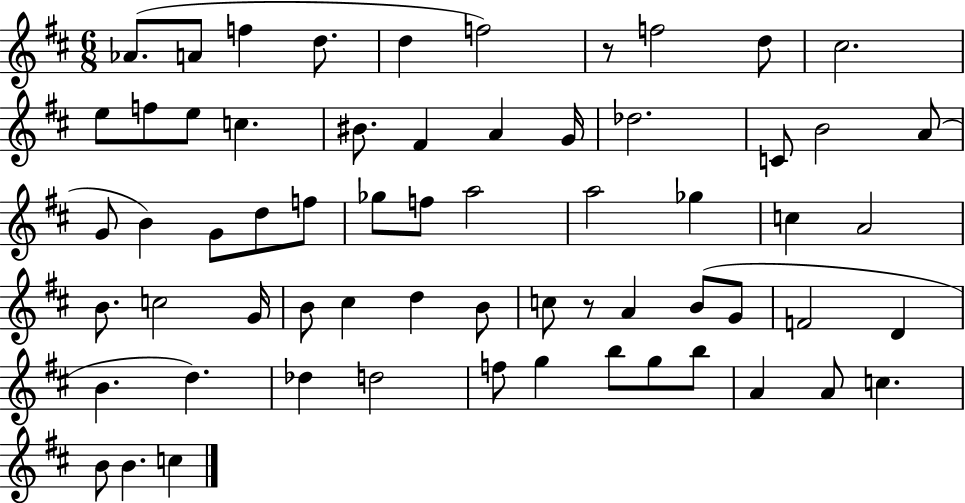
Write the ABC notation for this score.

X:1
T:
M:6/8
L:1/8
K:D
(_A3/2 =A =f2 d3/2 | d2 =f4) | z =f4 d | c6 |
e =f e =c3 | ^B3/2 F2 A2 G/2 | _d6 | =C B4 (A |
G B2) G d =f | _g =f a4 | a4 _g2 | =c2 A4 |
B3/2 =c4 G/2 | B c2 d2 B | =c z A2 (B G | =F4 D2 |
B3 d3) | _d2 =d4 | =f g2 b g b | A2 A =c3 |
B B3 =c2 |]